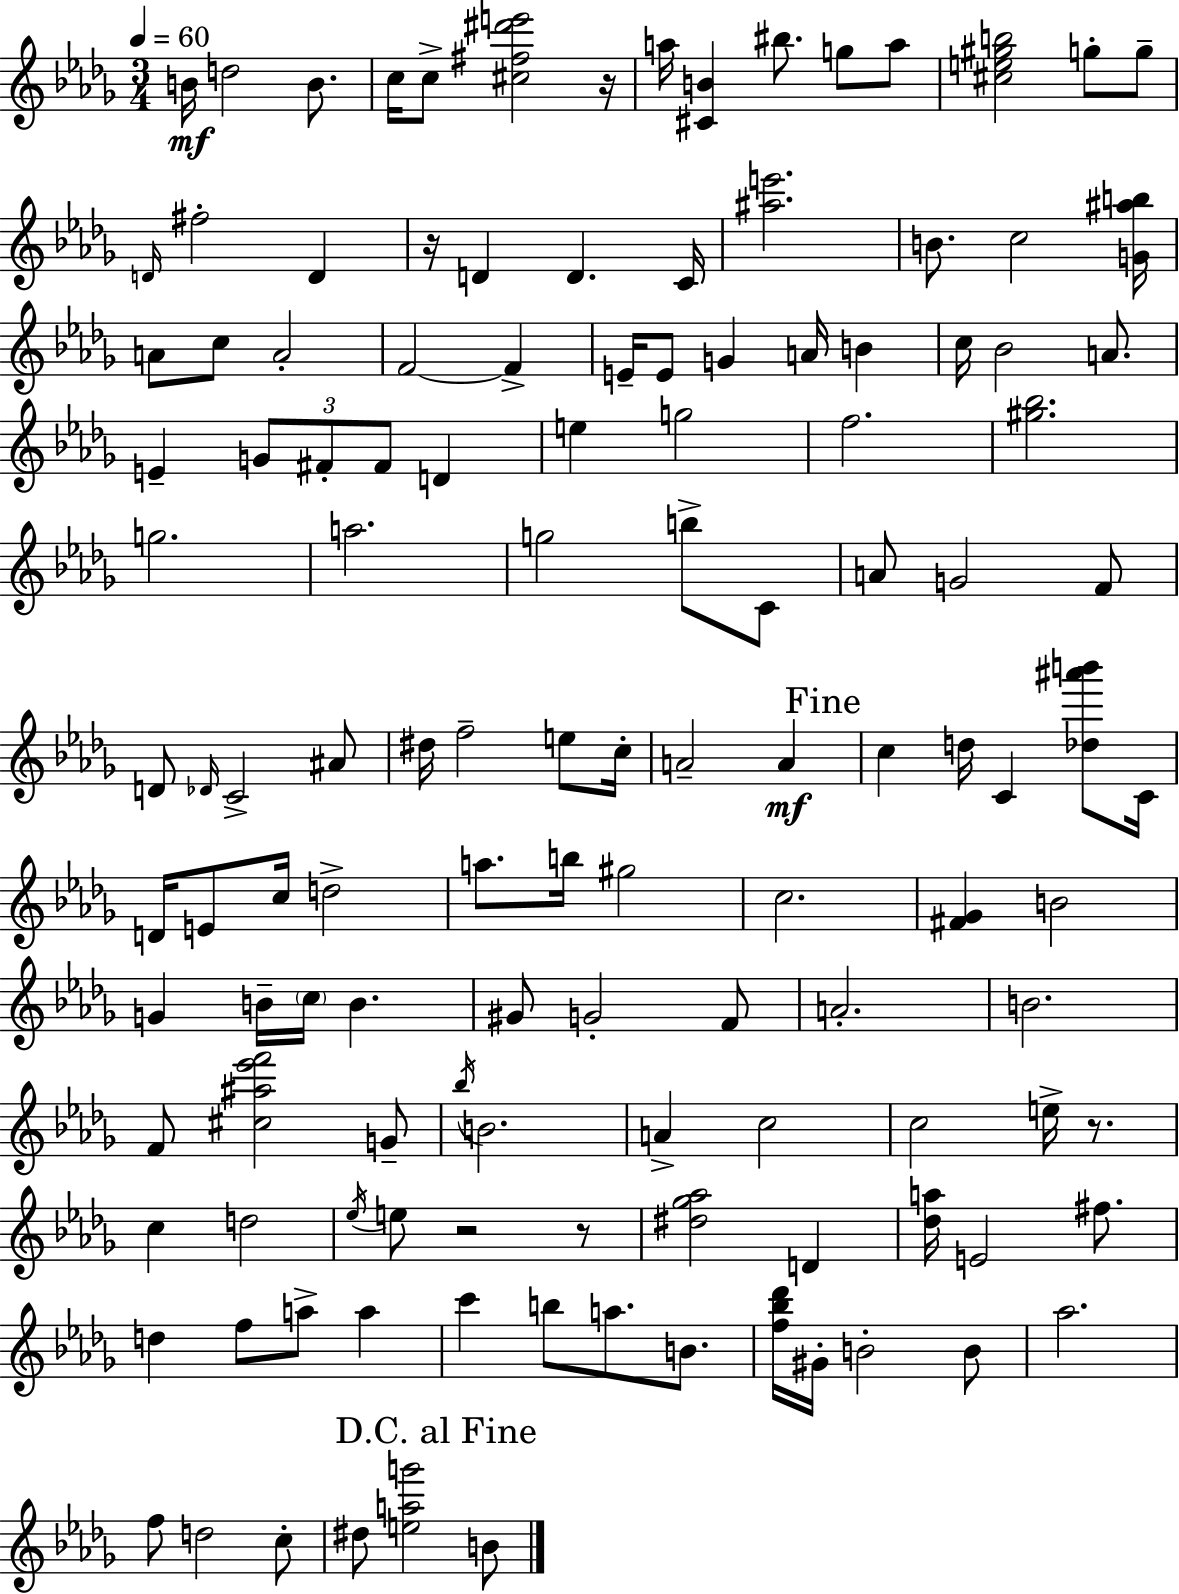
B4/s D5/h B4/e. C5/s C5/e [C#5,F#5,D#6,E6]/h R/s A5/s [C#4,B4]/q B#5/e. G5/e A5/e [C#5,E5,G#5,B5]/h G5/e G5/e {D4/s} F#5/h D4/q R/s D4/q D4/q. C4/s [A#5,E6]/h. B4/e. C5/h [G4,A#5,B5]/s A4/e C5/e A4/h F4/h F4/q E4/s E4/e G4/q A4/s B4/q C5/s Bb4/h A4/e. E4/q 3(G4/e F#4/e F#4/e) D4/q E5/q G5/h F5/h. [G#5,Bb5]/h. G5/h. A5/h. G5/h B5/e C4/e A4/e G4/h F4/e D4/e {Db4/s} C4/h A#4/e D#5/s F5/h E5/e C5/s A4/h A4/q C5/q D5/s C4/q [Db5,A#6,B6]/e C4/s D4/s E4/e C5/s D5/h A5/e. B5/s G#5/h C5/h. [F#4,Gb4]/q B4/h G4/q B4/s C5/s B4/q. G#4/e G4/h F4/e A4/h. B4/h. F4/e [C#5,A#5,Eb6,F6]/h G4/e {Bb5/s} B4/h. A4/q C5/h C5/h E5/s R/e. C5/q D5/h {Eb5/s} E5/e R/h R/e [D#5,Gb5,Ab5]/h D4/q [Db5,A5]/s E4/h F#5/e. D5/q F5/e A5/e A5/q C6/q B5/e A5/e. B4/e. [F5,Bb5,Db6]/s G#4/s B4/h B4/e Ab5/h. F5/e D5/h C5/e D#5/e [E5,A5,G6]/h B4/e